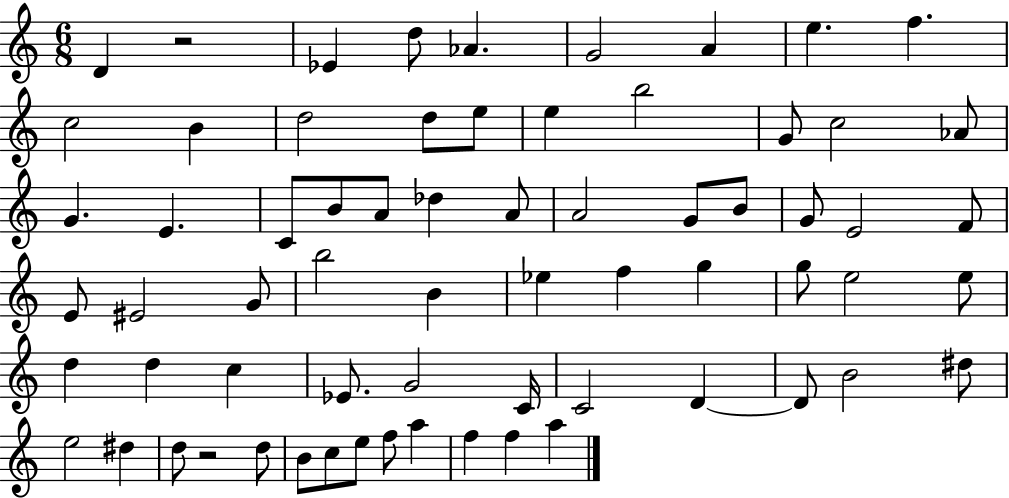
D4/q R/h Eb4/q D5/e Ab4/q. G4/h A4/q E5/q. F5/q. C5/h B4/q D5/h D5/e E5/e E5/q B5/h G4/e C5/h Ab4/e G4/q. E4/q. C4/e B4/e A4/e Db5/q A4/e A4/h G4/e B4/e G4/e E4/h F4/e E4/e E#4/h G4/e B5/h B4/q Eb5/q F5/q G5/q G5/e E5/h E5/e D5/q D5/q C5/q Eb4/e. G4/h C4/s C4/h D4/q D4/e B4/h D#5/e E5/h D#5/q D5/e R/h D5/e B4/e C5/e E5/e F5/e A5/q F5/q F5/q A5/q